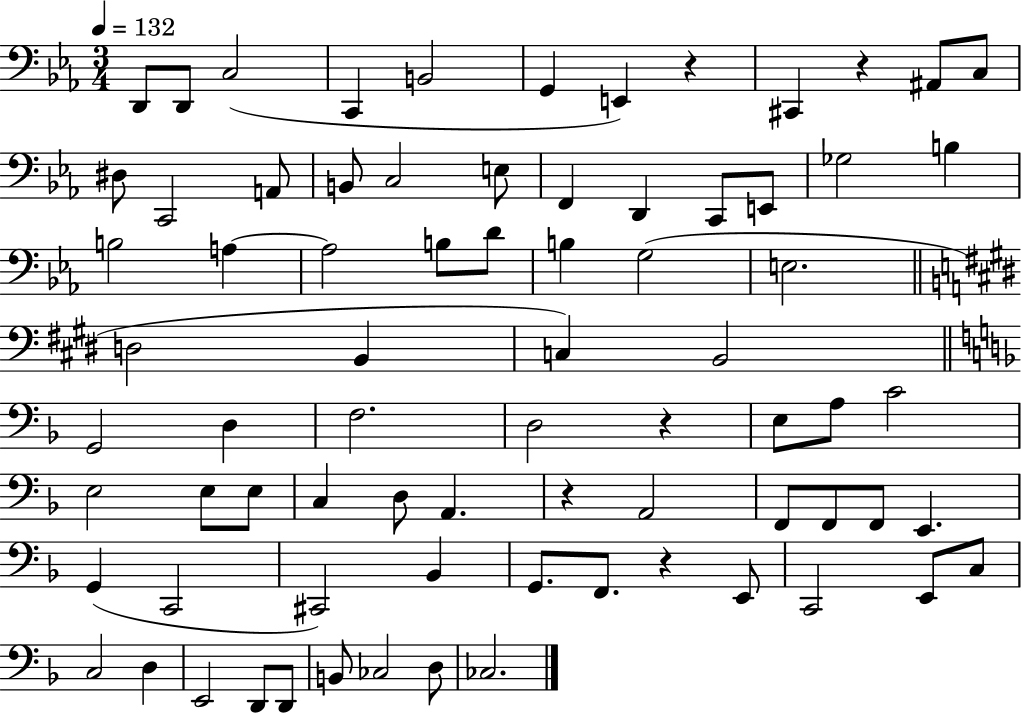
{
  \clef bass
  \numericTimeSignature
  \time 3/4
  \key ees \major
  \tempo 4 = 132
  d,8 d,8 c2( | c,4 b,2 | g,4 e,4) r4 | cis,4 r4 ais,8 c8 | \break dis8 c,2 a,8 | b,8 c2 e8 | f,4 d,4 c,8 e,8 | ges2 b4 | \break b2 a4~ | a2 b8 d'8 | b4 g2( | e2. | \break \bar "||" \break \key e \major d2 b,4 | c4) b,2 | \bar "||" \break \key d \minor g,2 d4 | f2. | d2 r4 | e8 a8 c'2 | \break e2 e8 e8 | c4 d8 a,4. | r4 a,2 | f,8 f,8 f,8 e,4. | \break g,4( c,2 | cis,2) bes,4 | g,8. f,8. r4 e,8 | c,2 e,8 c8 | \break c2 d4 | e,2 d,8 d,8 | b,8 ces2 d8 | ces2. | \break \bar "|."
}